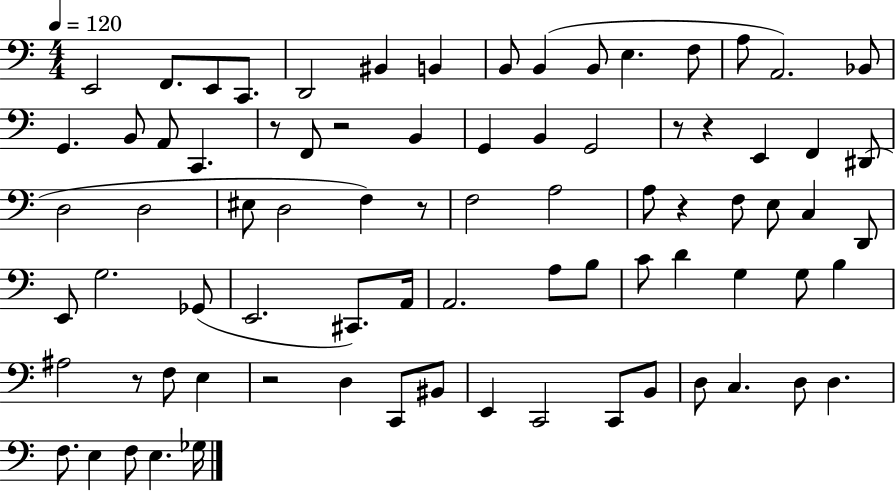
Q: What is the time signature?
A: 4/4